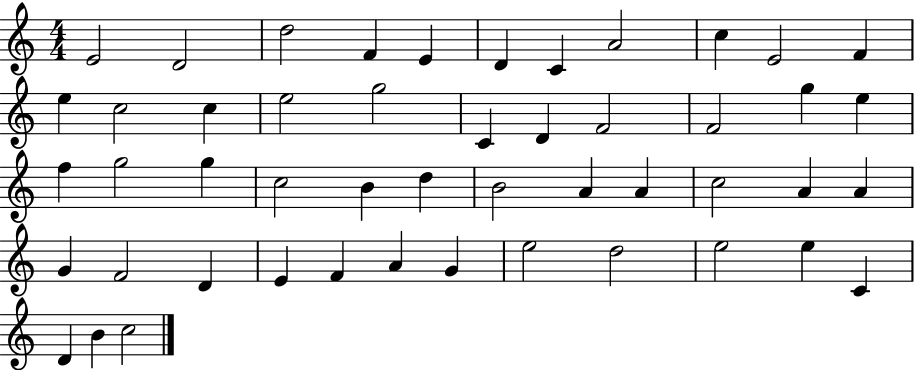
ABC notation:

X:1
T:
M:4/4
L:1/8
K:C
E4 D4 | d4 F2 E2 | D2 C2 A4 | c2 E4 F2 |
e2 c4 c2 | e4 g4 | C2 D2 F4 | F4 g2 e2 |
f2 g4 g2 | c4 B2 d2 | B4 A2 A2 | c4 A2 A2 |
G2 F4 D2 | E2 F2 A2 G2 | e4 d4 | e4 e2 C2 |
D2 B2 c4 |]